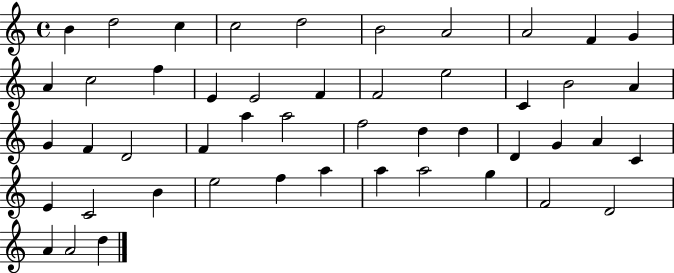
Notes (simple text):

B4/q D5/h C5/q C5/h D5/h B4/h A4/h A4/h F4/q G4/q A4/q C5/h F5/q E4/q E4/h F4/q F4/h E5/h C4/q B4/h A4/q G4/q F4/q D4/h F4/q A5/q A5/h F5/h D5/q D5/q D4/q G4/q A4/q C4/q E4/q C4/h B4/q E5/h F5/q A5/q A5/q A5/h G5/q F4/h D4/h A4/q A4/h D5/q